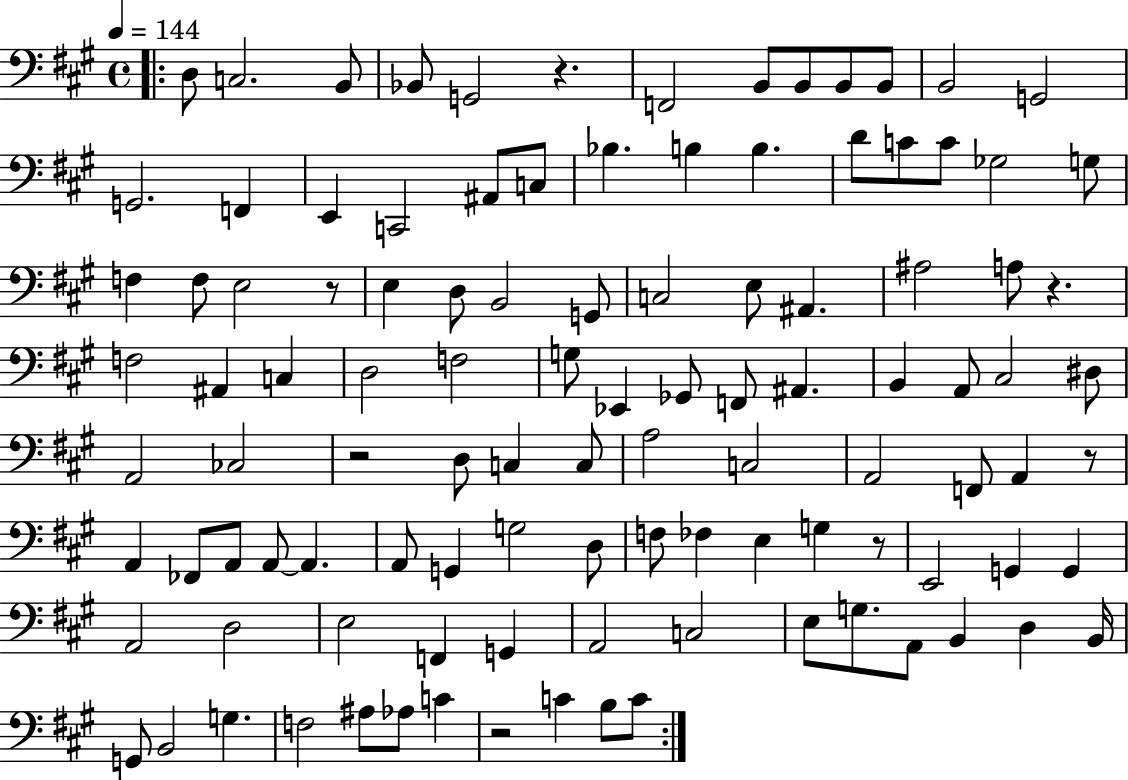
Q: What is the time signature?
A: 4/4